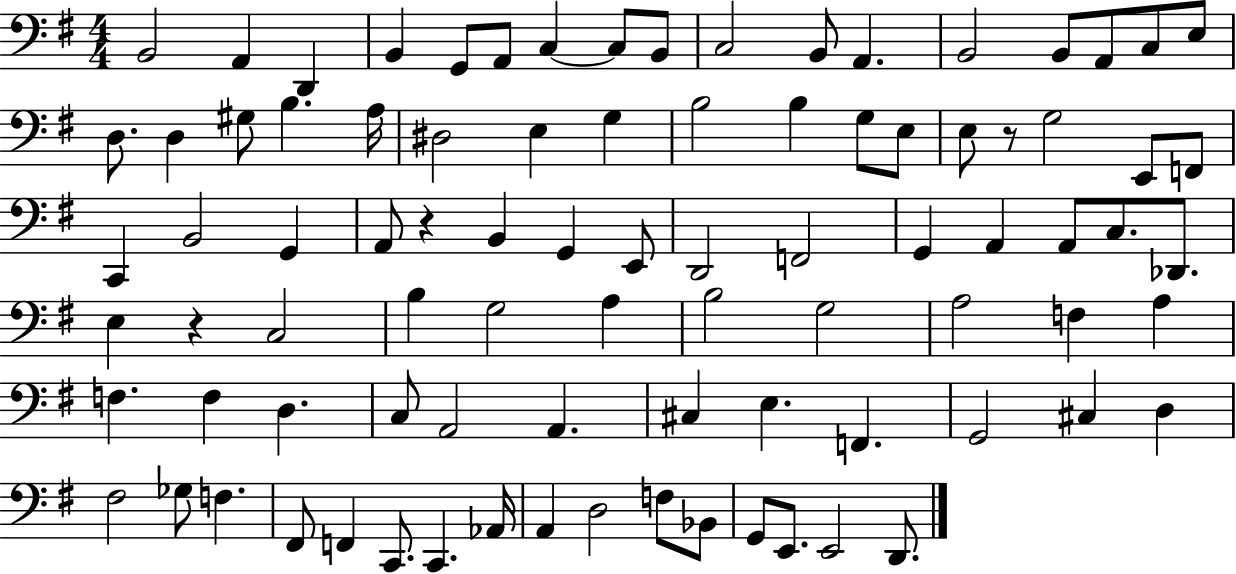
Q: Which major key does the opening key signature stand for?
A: G major